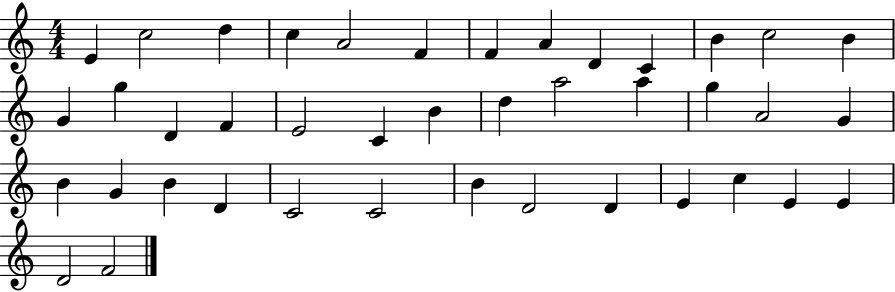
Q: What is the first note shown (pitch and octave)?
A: E4